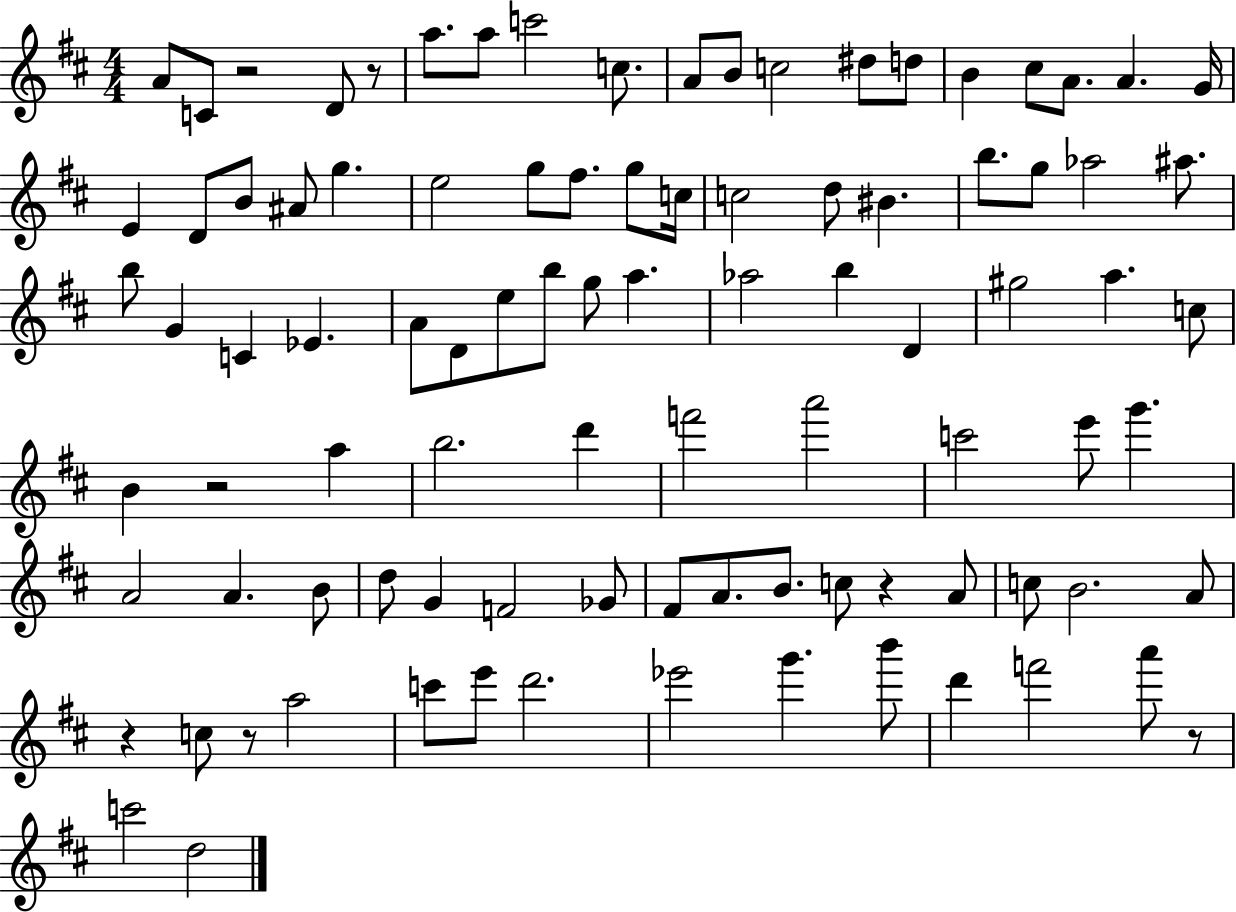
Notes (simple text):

A4/e C4/e R/h D4/e R/e A5/e. A5/e C6/h C5/e. A4/e B4/e C5/h D#5/e D5/e B4/q C#5/e A4/e. A4/q. G4/s E4/q D4/e B4/e A#4/e G5/q. E5/h G5/e F#5/e. G5/e C5/s C5/h D5/e B#4/q. B5/e. G5/e Ab5/h A#5/e. B5/e G4/q C4/q Eb4/q. A4/e D4/e E5/e B5/e G5/e A5/q. Ab5/h B5/q D4/q G#5/h A5/q. C5/e B4/q R/h A5/q B5/h. D6/q F6/h A6/h C6/h E6/e G6/q. A4/h A4/q. B4/e D5/e G4/q F4/h Gb4/e F#4/e A4/e. B4/e. C5/e R/q A4/e C5/e B4/h. A4/e R/q C5/e R/e A5/h C6/e E6/e D6/h. Eb6/h G6/q. B6/e D6/q F6/h A6/e R/e C6/h D5/h